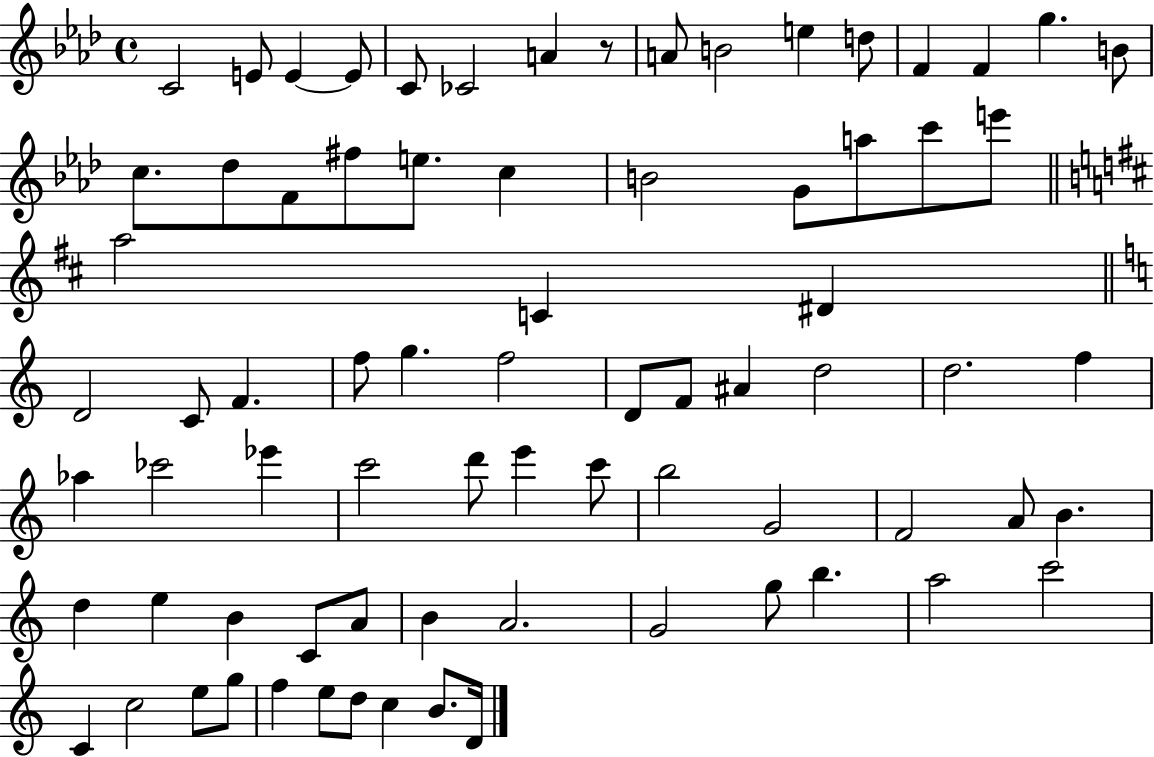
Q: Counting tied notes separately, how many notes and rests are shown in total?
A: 76